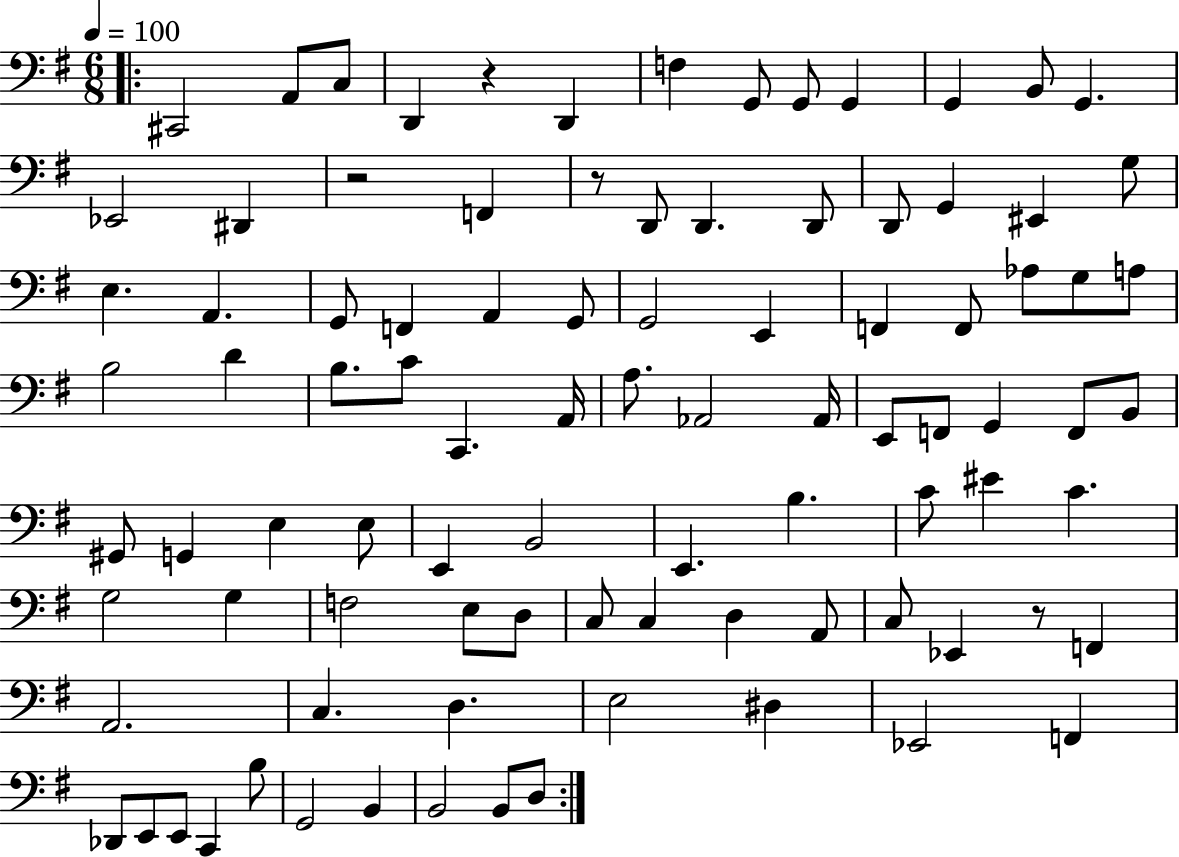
{
  \clef bass
  \numericTimeSignature
  \time 6/8
  \key g \major
  \tempo 4 = 100
  \repeat volta 2 { \bar ".|:" cis,2 a,8 c8 | d,4 r4 d,4 | f4 g,8 g,8 g,4 | g,4 b,8 g,4. | \break ees,2 dis,4 | r2 f,4 | r8 d,8 d,4. d,8 | d,8 g,4 eis,4 g8 | \break e4. a,4. | g,8 f,4 a,4 g,8 | g,2 e,4 | f,4 f,8 aes8 g8 a8 | \break b2 d'4 | b8. c'8 c,4. a,16 | a8. aes,2 aes,16 | e,8 f,8 g,4 f,8 b,8 | \break gis,8 g,4 e4 e8 | e,4 b,2 | e,4. b4. | c'8 eis'4 c'4. | \break g2 g4 | f2 e8 d8 | c8 c4 d4 a,8 | c8 ees,4 r8 f,4 | \break a,2. | c4. d4. | e2 dis4 | ees,2 f,4 | \break des,8 e,8 e,8 c,4 b8 | g,2 b,4 | b,2 b,8 d8 | }
}